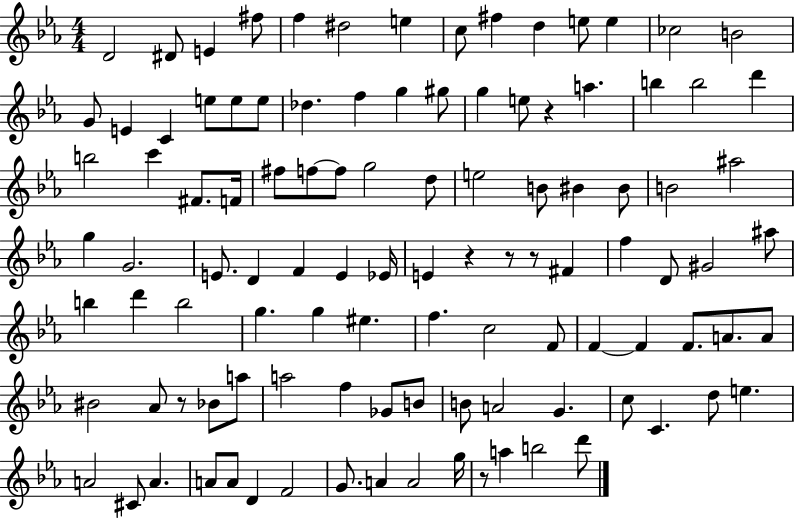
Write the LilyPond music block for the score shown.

{
  \clef treble
  \numericTimeSignature
  \time 4/4
  \key ees \major
  d'2 dis'8 e'4 fis''8 | f''4 dis''2 e''4 | c''8 fis''4 d''4 e''8 e''4 | ces''2 b'2 | \break g'8 e'4 c'4 e''8 e''8 e''8 | des''4. f''4 g''4 gis''8 | g''4 e''8 r4 a''4. | b''4 b''2 d'''4 | \break b''2 c'''4 fis'8. f'16 | fis''8 f''8~ f''8 g''2 d''8 | e''2 b'8 bis'4 bis'8 | b'2 ais''2 | \break g''4 g'2. | e'8. d'4 f'4 e'4 ees'16 | e'4 r4 r8 r8 fis'4 | f''4 d'8 gis'2 ais''8 | \break b''4 d'''4 b''2 | g''4. g''4 eis''4. | f''4. c''2 f'8 | f'4~ f'4 f'8. a'8. a'8 | \break bis'2 aes'8 r8 bes'8 a''8 | a''2 f''4 ges'8 b'8 | b'8 a'2 g'4. | c''8 c'4. d''8 e''4. | \break a'2 cis'8 a'4. | a'8 a'8 d'4 f'2 | g'8. a'4 a'2 g''16 | r8 a''4 b''2 d'''8 | \break \bar "|."
}